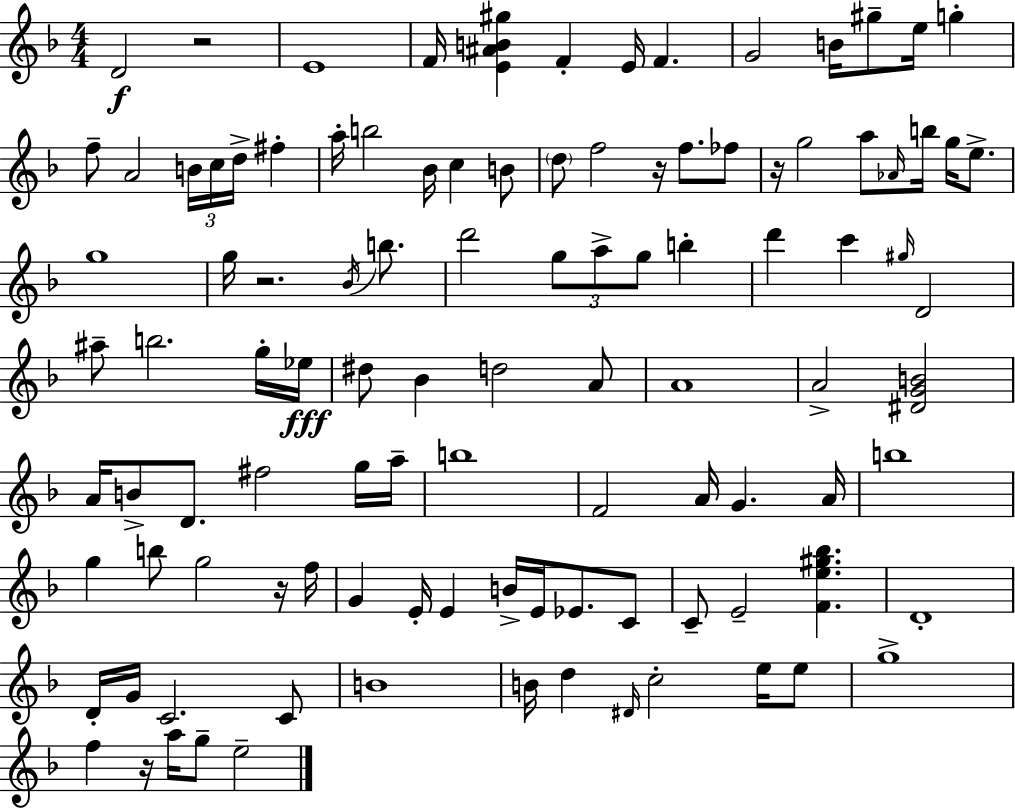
X:1
T:
M:4/4
L:1/8
K:F
!f!D4 z4 | E8 | F/2 [E^A=B^g]2 .F2 E/2 F3 | G4 =B/2 !tenuto!^g e/2 .=g2 |
!tenuto!f A4 (3=B/2 c/2 !accent!d/2 .^f2 | .a/2 =b4 _B/2 c2 =B | d f4 z/2 f3/2 _f | z/2 g4 a {_A/2} =b/2 g/2 !accent!e3/2 |
g8 | g/2 z6 {/B/2} =b3/2 | d'4 (3g !accent!a g .=b2 | d'2 c'2 {^g/2} D4 |
!tenuto!^a =b6 .g/2 !fff!_e/2 | ^d B2 =d4 A | A8 | !accent!A4 [^DG=B]4 |
A/2 !accent!=B D3/2 ^f4 g/2 !tenuto!a/2 | =b8 | F4 A/2 G3 A/2 | =b8 |
g2 =b g4 z/2 f/2 | G2 .E/2 E2 !accent!=B/2 E/2 _E3/2 C | !tenuto!C !tenuto!E4 [Fe^gb]3 | .D8 |
.D/2 G/2 C6 C | =B8 | =B/2 d2 {^D/2} .c4 e/2 e | !accent!g8 |
f2 z/2 a/2 !tenuto!g !tenuto!e4 |]